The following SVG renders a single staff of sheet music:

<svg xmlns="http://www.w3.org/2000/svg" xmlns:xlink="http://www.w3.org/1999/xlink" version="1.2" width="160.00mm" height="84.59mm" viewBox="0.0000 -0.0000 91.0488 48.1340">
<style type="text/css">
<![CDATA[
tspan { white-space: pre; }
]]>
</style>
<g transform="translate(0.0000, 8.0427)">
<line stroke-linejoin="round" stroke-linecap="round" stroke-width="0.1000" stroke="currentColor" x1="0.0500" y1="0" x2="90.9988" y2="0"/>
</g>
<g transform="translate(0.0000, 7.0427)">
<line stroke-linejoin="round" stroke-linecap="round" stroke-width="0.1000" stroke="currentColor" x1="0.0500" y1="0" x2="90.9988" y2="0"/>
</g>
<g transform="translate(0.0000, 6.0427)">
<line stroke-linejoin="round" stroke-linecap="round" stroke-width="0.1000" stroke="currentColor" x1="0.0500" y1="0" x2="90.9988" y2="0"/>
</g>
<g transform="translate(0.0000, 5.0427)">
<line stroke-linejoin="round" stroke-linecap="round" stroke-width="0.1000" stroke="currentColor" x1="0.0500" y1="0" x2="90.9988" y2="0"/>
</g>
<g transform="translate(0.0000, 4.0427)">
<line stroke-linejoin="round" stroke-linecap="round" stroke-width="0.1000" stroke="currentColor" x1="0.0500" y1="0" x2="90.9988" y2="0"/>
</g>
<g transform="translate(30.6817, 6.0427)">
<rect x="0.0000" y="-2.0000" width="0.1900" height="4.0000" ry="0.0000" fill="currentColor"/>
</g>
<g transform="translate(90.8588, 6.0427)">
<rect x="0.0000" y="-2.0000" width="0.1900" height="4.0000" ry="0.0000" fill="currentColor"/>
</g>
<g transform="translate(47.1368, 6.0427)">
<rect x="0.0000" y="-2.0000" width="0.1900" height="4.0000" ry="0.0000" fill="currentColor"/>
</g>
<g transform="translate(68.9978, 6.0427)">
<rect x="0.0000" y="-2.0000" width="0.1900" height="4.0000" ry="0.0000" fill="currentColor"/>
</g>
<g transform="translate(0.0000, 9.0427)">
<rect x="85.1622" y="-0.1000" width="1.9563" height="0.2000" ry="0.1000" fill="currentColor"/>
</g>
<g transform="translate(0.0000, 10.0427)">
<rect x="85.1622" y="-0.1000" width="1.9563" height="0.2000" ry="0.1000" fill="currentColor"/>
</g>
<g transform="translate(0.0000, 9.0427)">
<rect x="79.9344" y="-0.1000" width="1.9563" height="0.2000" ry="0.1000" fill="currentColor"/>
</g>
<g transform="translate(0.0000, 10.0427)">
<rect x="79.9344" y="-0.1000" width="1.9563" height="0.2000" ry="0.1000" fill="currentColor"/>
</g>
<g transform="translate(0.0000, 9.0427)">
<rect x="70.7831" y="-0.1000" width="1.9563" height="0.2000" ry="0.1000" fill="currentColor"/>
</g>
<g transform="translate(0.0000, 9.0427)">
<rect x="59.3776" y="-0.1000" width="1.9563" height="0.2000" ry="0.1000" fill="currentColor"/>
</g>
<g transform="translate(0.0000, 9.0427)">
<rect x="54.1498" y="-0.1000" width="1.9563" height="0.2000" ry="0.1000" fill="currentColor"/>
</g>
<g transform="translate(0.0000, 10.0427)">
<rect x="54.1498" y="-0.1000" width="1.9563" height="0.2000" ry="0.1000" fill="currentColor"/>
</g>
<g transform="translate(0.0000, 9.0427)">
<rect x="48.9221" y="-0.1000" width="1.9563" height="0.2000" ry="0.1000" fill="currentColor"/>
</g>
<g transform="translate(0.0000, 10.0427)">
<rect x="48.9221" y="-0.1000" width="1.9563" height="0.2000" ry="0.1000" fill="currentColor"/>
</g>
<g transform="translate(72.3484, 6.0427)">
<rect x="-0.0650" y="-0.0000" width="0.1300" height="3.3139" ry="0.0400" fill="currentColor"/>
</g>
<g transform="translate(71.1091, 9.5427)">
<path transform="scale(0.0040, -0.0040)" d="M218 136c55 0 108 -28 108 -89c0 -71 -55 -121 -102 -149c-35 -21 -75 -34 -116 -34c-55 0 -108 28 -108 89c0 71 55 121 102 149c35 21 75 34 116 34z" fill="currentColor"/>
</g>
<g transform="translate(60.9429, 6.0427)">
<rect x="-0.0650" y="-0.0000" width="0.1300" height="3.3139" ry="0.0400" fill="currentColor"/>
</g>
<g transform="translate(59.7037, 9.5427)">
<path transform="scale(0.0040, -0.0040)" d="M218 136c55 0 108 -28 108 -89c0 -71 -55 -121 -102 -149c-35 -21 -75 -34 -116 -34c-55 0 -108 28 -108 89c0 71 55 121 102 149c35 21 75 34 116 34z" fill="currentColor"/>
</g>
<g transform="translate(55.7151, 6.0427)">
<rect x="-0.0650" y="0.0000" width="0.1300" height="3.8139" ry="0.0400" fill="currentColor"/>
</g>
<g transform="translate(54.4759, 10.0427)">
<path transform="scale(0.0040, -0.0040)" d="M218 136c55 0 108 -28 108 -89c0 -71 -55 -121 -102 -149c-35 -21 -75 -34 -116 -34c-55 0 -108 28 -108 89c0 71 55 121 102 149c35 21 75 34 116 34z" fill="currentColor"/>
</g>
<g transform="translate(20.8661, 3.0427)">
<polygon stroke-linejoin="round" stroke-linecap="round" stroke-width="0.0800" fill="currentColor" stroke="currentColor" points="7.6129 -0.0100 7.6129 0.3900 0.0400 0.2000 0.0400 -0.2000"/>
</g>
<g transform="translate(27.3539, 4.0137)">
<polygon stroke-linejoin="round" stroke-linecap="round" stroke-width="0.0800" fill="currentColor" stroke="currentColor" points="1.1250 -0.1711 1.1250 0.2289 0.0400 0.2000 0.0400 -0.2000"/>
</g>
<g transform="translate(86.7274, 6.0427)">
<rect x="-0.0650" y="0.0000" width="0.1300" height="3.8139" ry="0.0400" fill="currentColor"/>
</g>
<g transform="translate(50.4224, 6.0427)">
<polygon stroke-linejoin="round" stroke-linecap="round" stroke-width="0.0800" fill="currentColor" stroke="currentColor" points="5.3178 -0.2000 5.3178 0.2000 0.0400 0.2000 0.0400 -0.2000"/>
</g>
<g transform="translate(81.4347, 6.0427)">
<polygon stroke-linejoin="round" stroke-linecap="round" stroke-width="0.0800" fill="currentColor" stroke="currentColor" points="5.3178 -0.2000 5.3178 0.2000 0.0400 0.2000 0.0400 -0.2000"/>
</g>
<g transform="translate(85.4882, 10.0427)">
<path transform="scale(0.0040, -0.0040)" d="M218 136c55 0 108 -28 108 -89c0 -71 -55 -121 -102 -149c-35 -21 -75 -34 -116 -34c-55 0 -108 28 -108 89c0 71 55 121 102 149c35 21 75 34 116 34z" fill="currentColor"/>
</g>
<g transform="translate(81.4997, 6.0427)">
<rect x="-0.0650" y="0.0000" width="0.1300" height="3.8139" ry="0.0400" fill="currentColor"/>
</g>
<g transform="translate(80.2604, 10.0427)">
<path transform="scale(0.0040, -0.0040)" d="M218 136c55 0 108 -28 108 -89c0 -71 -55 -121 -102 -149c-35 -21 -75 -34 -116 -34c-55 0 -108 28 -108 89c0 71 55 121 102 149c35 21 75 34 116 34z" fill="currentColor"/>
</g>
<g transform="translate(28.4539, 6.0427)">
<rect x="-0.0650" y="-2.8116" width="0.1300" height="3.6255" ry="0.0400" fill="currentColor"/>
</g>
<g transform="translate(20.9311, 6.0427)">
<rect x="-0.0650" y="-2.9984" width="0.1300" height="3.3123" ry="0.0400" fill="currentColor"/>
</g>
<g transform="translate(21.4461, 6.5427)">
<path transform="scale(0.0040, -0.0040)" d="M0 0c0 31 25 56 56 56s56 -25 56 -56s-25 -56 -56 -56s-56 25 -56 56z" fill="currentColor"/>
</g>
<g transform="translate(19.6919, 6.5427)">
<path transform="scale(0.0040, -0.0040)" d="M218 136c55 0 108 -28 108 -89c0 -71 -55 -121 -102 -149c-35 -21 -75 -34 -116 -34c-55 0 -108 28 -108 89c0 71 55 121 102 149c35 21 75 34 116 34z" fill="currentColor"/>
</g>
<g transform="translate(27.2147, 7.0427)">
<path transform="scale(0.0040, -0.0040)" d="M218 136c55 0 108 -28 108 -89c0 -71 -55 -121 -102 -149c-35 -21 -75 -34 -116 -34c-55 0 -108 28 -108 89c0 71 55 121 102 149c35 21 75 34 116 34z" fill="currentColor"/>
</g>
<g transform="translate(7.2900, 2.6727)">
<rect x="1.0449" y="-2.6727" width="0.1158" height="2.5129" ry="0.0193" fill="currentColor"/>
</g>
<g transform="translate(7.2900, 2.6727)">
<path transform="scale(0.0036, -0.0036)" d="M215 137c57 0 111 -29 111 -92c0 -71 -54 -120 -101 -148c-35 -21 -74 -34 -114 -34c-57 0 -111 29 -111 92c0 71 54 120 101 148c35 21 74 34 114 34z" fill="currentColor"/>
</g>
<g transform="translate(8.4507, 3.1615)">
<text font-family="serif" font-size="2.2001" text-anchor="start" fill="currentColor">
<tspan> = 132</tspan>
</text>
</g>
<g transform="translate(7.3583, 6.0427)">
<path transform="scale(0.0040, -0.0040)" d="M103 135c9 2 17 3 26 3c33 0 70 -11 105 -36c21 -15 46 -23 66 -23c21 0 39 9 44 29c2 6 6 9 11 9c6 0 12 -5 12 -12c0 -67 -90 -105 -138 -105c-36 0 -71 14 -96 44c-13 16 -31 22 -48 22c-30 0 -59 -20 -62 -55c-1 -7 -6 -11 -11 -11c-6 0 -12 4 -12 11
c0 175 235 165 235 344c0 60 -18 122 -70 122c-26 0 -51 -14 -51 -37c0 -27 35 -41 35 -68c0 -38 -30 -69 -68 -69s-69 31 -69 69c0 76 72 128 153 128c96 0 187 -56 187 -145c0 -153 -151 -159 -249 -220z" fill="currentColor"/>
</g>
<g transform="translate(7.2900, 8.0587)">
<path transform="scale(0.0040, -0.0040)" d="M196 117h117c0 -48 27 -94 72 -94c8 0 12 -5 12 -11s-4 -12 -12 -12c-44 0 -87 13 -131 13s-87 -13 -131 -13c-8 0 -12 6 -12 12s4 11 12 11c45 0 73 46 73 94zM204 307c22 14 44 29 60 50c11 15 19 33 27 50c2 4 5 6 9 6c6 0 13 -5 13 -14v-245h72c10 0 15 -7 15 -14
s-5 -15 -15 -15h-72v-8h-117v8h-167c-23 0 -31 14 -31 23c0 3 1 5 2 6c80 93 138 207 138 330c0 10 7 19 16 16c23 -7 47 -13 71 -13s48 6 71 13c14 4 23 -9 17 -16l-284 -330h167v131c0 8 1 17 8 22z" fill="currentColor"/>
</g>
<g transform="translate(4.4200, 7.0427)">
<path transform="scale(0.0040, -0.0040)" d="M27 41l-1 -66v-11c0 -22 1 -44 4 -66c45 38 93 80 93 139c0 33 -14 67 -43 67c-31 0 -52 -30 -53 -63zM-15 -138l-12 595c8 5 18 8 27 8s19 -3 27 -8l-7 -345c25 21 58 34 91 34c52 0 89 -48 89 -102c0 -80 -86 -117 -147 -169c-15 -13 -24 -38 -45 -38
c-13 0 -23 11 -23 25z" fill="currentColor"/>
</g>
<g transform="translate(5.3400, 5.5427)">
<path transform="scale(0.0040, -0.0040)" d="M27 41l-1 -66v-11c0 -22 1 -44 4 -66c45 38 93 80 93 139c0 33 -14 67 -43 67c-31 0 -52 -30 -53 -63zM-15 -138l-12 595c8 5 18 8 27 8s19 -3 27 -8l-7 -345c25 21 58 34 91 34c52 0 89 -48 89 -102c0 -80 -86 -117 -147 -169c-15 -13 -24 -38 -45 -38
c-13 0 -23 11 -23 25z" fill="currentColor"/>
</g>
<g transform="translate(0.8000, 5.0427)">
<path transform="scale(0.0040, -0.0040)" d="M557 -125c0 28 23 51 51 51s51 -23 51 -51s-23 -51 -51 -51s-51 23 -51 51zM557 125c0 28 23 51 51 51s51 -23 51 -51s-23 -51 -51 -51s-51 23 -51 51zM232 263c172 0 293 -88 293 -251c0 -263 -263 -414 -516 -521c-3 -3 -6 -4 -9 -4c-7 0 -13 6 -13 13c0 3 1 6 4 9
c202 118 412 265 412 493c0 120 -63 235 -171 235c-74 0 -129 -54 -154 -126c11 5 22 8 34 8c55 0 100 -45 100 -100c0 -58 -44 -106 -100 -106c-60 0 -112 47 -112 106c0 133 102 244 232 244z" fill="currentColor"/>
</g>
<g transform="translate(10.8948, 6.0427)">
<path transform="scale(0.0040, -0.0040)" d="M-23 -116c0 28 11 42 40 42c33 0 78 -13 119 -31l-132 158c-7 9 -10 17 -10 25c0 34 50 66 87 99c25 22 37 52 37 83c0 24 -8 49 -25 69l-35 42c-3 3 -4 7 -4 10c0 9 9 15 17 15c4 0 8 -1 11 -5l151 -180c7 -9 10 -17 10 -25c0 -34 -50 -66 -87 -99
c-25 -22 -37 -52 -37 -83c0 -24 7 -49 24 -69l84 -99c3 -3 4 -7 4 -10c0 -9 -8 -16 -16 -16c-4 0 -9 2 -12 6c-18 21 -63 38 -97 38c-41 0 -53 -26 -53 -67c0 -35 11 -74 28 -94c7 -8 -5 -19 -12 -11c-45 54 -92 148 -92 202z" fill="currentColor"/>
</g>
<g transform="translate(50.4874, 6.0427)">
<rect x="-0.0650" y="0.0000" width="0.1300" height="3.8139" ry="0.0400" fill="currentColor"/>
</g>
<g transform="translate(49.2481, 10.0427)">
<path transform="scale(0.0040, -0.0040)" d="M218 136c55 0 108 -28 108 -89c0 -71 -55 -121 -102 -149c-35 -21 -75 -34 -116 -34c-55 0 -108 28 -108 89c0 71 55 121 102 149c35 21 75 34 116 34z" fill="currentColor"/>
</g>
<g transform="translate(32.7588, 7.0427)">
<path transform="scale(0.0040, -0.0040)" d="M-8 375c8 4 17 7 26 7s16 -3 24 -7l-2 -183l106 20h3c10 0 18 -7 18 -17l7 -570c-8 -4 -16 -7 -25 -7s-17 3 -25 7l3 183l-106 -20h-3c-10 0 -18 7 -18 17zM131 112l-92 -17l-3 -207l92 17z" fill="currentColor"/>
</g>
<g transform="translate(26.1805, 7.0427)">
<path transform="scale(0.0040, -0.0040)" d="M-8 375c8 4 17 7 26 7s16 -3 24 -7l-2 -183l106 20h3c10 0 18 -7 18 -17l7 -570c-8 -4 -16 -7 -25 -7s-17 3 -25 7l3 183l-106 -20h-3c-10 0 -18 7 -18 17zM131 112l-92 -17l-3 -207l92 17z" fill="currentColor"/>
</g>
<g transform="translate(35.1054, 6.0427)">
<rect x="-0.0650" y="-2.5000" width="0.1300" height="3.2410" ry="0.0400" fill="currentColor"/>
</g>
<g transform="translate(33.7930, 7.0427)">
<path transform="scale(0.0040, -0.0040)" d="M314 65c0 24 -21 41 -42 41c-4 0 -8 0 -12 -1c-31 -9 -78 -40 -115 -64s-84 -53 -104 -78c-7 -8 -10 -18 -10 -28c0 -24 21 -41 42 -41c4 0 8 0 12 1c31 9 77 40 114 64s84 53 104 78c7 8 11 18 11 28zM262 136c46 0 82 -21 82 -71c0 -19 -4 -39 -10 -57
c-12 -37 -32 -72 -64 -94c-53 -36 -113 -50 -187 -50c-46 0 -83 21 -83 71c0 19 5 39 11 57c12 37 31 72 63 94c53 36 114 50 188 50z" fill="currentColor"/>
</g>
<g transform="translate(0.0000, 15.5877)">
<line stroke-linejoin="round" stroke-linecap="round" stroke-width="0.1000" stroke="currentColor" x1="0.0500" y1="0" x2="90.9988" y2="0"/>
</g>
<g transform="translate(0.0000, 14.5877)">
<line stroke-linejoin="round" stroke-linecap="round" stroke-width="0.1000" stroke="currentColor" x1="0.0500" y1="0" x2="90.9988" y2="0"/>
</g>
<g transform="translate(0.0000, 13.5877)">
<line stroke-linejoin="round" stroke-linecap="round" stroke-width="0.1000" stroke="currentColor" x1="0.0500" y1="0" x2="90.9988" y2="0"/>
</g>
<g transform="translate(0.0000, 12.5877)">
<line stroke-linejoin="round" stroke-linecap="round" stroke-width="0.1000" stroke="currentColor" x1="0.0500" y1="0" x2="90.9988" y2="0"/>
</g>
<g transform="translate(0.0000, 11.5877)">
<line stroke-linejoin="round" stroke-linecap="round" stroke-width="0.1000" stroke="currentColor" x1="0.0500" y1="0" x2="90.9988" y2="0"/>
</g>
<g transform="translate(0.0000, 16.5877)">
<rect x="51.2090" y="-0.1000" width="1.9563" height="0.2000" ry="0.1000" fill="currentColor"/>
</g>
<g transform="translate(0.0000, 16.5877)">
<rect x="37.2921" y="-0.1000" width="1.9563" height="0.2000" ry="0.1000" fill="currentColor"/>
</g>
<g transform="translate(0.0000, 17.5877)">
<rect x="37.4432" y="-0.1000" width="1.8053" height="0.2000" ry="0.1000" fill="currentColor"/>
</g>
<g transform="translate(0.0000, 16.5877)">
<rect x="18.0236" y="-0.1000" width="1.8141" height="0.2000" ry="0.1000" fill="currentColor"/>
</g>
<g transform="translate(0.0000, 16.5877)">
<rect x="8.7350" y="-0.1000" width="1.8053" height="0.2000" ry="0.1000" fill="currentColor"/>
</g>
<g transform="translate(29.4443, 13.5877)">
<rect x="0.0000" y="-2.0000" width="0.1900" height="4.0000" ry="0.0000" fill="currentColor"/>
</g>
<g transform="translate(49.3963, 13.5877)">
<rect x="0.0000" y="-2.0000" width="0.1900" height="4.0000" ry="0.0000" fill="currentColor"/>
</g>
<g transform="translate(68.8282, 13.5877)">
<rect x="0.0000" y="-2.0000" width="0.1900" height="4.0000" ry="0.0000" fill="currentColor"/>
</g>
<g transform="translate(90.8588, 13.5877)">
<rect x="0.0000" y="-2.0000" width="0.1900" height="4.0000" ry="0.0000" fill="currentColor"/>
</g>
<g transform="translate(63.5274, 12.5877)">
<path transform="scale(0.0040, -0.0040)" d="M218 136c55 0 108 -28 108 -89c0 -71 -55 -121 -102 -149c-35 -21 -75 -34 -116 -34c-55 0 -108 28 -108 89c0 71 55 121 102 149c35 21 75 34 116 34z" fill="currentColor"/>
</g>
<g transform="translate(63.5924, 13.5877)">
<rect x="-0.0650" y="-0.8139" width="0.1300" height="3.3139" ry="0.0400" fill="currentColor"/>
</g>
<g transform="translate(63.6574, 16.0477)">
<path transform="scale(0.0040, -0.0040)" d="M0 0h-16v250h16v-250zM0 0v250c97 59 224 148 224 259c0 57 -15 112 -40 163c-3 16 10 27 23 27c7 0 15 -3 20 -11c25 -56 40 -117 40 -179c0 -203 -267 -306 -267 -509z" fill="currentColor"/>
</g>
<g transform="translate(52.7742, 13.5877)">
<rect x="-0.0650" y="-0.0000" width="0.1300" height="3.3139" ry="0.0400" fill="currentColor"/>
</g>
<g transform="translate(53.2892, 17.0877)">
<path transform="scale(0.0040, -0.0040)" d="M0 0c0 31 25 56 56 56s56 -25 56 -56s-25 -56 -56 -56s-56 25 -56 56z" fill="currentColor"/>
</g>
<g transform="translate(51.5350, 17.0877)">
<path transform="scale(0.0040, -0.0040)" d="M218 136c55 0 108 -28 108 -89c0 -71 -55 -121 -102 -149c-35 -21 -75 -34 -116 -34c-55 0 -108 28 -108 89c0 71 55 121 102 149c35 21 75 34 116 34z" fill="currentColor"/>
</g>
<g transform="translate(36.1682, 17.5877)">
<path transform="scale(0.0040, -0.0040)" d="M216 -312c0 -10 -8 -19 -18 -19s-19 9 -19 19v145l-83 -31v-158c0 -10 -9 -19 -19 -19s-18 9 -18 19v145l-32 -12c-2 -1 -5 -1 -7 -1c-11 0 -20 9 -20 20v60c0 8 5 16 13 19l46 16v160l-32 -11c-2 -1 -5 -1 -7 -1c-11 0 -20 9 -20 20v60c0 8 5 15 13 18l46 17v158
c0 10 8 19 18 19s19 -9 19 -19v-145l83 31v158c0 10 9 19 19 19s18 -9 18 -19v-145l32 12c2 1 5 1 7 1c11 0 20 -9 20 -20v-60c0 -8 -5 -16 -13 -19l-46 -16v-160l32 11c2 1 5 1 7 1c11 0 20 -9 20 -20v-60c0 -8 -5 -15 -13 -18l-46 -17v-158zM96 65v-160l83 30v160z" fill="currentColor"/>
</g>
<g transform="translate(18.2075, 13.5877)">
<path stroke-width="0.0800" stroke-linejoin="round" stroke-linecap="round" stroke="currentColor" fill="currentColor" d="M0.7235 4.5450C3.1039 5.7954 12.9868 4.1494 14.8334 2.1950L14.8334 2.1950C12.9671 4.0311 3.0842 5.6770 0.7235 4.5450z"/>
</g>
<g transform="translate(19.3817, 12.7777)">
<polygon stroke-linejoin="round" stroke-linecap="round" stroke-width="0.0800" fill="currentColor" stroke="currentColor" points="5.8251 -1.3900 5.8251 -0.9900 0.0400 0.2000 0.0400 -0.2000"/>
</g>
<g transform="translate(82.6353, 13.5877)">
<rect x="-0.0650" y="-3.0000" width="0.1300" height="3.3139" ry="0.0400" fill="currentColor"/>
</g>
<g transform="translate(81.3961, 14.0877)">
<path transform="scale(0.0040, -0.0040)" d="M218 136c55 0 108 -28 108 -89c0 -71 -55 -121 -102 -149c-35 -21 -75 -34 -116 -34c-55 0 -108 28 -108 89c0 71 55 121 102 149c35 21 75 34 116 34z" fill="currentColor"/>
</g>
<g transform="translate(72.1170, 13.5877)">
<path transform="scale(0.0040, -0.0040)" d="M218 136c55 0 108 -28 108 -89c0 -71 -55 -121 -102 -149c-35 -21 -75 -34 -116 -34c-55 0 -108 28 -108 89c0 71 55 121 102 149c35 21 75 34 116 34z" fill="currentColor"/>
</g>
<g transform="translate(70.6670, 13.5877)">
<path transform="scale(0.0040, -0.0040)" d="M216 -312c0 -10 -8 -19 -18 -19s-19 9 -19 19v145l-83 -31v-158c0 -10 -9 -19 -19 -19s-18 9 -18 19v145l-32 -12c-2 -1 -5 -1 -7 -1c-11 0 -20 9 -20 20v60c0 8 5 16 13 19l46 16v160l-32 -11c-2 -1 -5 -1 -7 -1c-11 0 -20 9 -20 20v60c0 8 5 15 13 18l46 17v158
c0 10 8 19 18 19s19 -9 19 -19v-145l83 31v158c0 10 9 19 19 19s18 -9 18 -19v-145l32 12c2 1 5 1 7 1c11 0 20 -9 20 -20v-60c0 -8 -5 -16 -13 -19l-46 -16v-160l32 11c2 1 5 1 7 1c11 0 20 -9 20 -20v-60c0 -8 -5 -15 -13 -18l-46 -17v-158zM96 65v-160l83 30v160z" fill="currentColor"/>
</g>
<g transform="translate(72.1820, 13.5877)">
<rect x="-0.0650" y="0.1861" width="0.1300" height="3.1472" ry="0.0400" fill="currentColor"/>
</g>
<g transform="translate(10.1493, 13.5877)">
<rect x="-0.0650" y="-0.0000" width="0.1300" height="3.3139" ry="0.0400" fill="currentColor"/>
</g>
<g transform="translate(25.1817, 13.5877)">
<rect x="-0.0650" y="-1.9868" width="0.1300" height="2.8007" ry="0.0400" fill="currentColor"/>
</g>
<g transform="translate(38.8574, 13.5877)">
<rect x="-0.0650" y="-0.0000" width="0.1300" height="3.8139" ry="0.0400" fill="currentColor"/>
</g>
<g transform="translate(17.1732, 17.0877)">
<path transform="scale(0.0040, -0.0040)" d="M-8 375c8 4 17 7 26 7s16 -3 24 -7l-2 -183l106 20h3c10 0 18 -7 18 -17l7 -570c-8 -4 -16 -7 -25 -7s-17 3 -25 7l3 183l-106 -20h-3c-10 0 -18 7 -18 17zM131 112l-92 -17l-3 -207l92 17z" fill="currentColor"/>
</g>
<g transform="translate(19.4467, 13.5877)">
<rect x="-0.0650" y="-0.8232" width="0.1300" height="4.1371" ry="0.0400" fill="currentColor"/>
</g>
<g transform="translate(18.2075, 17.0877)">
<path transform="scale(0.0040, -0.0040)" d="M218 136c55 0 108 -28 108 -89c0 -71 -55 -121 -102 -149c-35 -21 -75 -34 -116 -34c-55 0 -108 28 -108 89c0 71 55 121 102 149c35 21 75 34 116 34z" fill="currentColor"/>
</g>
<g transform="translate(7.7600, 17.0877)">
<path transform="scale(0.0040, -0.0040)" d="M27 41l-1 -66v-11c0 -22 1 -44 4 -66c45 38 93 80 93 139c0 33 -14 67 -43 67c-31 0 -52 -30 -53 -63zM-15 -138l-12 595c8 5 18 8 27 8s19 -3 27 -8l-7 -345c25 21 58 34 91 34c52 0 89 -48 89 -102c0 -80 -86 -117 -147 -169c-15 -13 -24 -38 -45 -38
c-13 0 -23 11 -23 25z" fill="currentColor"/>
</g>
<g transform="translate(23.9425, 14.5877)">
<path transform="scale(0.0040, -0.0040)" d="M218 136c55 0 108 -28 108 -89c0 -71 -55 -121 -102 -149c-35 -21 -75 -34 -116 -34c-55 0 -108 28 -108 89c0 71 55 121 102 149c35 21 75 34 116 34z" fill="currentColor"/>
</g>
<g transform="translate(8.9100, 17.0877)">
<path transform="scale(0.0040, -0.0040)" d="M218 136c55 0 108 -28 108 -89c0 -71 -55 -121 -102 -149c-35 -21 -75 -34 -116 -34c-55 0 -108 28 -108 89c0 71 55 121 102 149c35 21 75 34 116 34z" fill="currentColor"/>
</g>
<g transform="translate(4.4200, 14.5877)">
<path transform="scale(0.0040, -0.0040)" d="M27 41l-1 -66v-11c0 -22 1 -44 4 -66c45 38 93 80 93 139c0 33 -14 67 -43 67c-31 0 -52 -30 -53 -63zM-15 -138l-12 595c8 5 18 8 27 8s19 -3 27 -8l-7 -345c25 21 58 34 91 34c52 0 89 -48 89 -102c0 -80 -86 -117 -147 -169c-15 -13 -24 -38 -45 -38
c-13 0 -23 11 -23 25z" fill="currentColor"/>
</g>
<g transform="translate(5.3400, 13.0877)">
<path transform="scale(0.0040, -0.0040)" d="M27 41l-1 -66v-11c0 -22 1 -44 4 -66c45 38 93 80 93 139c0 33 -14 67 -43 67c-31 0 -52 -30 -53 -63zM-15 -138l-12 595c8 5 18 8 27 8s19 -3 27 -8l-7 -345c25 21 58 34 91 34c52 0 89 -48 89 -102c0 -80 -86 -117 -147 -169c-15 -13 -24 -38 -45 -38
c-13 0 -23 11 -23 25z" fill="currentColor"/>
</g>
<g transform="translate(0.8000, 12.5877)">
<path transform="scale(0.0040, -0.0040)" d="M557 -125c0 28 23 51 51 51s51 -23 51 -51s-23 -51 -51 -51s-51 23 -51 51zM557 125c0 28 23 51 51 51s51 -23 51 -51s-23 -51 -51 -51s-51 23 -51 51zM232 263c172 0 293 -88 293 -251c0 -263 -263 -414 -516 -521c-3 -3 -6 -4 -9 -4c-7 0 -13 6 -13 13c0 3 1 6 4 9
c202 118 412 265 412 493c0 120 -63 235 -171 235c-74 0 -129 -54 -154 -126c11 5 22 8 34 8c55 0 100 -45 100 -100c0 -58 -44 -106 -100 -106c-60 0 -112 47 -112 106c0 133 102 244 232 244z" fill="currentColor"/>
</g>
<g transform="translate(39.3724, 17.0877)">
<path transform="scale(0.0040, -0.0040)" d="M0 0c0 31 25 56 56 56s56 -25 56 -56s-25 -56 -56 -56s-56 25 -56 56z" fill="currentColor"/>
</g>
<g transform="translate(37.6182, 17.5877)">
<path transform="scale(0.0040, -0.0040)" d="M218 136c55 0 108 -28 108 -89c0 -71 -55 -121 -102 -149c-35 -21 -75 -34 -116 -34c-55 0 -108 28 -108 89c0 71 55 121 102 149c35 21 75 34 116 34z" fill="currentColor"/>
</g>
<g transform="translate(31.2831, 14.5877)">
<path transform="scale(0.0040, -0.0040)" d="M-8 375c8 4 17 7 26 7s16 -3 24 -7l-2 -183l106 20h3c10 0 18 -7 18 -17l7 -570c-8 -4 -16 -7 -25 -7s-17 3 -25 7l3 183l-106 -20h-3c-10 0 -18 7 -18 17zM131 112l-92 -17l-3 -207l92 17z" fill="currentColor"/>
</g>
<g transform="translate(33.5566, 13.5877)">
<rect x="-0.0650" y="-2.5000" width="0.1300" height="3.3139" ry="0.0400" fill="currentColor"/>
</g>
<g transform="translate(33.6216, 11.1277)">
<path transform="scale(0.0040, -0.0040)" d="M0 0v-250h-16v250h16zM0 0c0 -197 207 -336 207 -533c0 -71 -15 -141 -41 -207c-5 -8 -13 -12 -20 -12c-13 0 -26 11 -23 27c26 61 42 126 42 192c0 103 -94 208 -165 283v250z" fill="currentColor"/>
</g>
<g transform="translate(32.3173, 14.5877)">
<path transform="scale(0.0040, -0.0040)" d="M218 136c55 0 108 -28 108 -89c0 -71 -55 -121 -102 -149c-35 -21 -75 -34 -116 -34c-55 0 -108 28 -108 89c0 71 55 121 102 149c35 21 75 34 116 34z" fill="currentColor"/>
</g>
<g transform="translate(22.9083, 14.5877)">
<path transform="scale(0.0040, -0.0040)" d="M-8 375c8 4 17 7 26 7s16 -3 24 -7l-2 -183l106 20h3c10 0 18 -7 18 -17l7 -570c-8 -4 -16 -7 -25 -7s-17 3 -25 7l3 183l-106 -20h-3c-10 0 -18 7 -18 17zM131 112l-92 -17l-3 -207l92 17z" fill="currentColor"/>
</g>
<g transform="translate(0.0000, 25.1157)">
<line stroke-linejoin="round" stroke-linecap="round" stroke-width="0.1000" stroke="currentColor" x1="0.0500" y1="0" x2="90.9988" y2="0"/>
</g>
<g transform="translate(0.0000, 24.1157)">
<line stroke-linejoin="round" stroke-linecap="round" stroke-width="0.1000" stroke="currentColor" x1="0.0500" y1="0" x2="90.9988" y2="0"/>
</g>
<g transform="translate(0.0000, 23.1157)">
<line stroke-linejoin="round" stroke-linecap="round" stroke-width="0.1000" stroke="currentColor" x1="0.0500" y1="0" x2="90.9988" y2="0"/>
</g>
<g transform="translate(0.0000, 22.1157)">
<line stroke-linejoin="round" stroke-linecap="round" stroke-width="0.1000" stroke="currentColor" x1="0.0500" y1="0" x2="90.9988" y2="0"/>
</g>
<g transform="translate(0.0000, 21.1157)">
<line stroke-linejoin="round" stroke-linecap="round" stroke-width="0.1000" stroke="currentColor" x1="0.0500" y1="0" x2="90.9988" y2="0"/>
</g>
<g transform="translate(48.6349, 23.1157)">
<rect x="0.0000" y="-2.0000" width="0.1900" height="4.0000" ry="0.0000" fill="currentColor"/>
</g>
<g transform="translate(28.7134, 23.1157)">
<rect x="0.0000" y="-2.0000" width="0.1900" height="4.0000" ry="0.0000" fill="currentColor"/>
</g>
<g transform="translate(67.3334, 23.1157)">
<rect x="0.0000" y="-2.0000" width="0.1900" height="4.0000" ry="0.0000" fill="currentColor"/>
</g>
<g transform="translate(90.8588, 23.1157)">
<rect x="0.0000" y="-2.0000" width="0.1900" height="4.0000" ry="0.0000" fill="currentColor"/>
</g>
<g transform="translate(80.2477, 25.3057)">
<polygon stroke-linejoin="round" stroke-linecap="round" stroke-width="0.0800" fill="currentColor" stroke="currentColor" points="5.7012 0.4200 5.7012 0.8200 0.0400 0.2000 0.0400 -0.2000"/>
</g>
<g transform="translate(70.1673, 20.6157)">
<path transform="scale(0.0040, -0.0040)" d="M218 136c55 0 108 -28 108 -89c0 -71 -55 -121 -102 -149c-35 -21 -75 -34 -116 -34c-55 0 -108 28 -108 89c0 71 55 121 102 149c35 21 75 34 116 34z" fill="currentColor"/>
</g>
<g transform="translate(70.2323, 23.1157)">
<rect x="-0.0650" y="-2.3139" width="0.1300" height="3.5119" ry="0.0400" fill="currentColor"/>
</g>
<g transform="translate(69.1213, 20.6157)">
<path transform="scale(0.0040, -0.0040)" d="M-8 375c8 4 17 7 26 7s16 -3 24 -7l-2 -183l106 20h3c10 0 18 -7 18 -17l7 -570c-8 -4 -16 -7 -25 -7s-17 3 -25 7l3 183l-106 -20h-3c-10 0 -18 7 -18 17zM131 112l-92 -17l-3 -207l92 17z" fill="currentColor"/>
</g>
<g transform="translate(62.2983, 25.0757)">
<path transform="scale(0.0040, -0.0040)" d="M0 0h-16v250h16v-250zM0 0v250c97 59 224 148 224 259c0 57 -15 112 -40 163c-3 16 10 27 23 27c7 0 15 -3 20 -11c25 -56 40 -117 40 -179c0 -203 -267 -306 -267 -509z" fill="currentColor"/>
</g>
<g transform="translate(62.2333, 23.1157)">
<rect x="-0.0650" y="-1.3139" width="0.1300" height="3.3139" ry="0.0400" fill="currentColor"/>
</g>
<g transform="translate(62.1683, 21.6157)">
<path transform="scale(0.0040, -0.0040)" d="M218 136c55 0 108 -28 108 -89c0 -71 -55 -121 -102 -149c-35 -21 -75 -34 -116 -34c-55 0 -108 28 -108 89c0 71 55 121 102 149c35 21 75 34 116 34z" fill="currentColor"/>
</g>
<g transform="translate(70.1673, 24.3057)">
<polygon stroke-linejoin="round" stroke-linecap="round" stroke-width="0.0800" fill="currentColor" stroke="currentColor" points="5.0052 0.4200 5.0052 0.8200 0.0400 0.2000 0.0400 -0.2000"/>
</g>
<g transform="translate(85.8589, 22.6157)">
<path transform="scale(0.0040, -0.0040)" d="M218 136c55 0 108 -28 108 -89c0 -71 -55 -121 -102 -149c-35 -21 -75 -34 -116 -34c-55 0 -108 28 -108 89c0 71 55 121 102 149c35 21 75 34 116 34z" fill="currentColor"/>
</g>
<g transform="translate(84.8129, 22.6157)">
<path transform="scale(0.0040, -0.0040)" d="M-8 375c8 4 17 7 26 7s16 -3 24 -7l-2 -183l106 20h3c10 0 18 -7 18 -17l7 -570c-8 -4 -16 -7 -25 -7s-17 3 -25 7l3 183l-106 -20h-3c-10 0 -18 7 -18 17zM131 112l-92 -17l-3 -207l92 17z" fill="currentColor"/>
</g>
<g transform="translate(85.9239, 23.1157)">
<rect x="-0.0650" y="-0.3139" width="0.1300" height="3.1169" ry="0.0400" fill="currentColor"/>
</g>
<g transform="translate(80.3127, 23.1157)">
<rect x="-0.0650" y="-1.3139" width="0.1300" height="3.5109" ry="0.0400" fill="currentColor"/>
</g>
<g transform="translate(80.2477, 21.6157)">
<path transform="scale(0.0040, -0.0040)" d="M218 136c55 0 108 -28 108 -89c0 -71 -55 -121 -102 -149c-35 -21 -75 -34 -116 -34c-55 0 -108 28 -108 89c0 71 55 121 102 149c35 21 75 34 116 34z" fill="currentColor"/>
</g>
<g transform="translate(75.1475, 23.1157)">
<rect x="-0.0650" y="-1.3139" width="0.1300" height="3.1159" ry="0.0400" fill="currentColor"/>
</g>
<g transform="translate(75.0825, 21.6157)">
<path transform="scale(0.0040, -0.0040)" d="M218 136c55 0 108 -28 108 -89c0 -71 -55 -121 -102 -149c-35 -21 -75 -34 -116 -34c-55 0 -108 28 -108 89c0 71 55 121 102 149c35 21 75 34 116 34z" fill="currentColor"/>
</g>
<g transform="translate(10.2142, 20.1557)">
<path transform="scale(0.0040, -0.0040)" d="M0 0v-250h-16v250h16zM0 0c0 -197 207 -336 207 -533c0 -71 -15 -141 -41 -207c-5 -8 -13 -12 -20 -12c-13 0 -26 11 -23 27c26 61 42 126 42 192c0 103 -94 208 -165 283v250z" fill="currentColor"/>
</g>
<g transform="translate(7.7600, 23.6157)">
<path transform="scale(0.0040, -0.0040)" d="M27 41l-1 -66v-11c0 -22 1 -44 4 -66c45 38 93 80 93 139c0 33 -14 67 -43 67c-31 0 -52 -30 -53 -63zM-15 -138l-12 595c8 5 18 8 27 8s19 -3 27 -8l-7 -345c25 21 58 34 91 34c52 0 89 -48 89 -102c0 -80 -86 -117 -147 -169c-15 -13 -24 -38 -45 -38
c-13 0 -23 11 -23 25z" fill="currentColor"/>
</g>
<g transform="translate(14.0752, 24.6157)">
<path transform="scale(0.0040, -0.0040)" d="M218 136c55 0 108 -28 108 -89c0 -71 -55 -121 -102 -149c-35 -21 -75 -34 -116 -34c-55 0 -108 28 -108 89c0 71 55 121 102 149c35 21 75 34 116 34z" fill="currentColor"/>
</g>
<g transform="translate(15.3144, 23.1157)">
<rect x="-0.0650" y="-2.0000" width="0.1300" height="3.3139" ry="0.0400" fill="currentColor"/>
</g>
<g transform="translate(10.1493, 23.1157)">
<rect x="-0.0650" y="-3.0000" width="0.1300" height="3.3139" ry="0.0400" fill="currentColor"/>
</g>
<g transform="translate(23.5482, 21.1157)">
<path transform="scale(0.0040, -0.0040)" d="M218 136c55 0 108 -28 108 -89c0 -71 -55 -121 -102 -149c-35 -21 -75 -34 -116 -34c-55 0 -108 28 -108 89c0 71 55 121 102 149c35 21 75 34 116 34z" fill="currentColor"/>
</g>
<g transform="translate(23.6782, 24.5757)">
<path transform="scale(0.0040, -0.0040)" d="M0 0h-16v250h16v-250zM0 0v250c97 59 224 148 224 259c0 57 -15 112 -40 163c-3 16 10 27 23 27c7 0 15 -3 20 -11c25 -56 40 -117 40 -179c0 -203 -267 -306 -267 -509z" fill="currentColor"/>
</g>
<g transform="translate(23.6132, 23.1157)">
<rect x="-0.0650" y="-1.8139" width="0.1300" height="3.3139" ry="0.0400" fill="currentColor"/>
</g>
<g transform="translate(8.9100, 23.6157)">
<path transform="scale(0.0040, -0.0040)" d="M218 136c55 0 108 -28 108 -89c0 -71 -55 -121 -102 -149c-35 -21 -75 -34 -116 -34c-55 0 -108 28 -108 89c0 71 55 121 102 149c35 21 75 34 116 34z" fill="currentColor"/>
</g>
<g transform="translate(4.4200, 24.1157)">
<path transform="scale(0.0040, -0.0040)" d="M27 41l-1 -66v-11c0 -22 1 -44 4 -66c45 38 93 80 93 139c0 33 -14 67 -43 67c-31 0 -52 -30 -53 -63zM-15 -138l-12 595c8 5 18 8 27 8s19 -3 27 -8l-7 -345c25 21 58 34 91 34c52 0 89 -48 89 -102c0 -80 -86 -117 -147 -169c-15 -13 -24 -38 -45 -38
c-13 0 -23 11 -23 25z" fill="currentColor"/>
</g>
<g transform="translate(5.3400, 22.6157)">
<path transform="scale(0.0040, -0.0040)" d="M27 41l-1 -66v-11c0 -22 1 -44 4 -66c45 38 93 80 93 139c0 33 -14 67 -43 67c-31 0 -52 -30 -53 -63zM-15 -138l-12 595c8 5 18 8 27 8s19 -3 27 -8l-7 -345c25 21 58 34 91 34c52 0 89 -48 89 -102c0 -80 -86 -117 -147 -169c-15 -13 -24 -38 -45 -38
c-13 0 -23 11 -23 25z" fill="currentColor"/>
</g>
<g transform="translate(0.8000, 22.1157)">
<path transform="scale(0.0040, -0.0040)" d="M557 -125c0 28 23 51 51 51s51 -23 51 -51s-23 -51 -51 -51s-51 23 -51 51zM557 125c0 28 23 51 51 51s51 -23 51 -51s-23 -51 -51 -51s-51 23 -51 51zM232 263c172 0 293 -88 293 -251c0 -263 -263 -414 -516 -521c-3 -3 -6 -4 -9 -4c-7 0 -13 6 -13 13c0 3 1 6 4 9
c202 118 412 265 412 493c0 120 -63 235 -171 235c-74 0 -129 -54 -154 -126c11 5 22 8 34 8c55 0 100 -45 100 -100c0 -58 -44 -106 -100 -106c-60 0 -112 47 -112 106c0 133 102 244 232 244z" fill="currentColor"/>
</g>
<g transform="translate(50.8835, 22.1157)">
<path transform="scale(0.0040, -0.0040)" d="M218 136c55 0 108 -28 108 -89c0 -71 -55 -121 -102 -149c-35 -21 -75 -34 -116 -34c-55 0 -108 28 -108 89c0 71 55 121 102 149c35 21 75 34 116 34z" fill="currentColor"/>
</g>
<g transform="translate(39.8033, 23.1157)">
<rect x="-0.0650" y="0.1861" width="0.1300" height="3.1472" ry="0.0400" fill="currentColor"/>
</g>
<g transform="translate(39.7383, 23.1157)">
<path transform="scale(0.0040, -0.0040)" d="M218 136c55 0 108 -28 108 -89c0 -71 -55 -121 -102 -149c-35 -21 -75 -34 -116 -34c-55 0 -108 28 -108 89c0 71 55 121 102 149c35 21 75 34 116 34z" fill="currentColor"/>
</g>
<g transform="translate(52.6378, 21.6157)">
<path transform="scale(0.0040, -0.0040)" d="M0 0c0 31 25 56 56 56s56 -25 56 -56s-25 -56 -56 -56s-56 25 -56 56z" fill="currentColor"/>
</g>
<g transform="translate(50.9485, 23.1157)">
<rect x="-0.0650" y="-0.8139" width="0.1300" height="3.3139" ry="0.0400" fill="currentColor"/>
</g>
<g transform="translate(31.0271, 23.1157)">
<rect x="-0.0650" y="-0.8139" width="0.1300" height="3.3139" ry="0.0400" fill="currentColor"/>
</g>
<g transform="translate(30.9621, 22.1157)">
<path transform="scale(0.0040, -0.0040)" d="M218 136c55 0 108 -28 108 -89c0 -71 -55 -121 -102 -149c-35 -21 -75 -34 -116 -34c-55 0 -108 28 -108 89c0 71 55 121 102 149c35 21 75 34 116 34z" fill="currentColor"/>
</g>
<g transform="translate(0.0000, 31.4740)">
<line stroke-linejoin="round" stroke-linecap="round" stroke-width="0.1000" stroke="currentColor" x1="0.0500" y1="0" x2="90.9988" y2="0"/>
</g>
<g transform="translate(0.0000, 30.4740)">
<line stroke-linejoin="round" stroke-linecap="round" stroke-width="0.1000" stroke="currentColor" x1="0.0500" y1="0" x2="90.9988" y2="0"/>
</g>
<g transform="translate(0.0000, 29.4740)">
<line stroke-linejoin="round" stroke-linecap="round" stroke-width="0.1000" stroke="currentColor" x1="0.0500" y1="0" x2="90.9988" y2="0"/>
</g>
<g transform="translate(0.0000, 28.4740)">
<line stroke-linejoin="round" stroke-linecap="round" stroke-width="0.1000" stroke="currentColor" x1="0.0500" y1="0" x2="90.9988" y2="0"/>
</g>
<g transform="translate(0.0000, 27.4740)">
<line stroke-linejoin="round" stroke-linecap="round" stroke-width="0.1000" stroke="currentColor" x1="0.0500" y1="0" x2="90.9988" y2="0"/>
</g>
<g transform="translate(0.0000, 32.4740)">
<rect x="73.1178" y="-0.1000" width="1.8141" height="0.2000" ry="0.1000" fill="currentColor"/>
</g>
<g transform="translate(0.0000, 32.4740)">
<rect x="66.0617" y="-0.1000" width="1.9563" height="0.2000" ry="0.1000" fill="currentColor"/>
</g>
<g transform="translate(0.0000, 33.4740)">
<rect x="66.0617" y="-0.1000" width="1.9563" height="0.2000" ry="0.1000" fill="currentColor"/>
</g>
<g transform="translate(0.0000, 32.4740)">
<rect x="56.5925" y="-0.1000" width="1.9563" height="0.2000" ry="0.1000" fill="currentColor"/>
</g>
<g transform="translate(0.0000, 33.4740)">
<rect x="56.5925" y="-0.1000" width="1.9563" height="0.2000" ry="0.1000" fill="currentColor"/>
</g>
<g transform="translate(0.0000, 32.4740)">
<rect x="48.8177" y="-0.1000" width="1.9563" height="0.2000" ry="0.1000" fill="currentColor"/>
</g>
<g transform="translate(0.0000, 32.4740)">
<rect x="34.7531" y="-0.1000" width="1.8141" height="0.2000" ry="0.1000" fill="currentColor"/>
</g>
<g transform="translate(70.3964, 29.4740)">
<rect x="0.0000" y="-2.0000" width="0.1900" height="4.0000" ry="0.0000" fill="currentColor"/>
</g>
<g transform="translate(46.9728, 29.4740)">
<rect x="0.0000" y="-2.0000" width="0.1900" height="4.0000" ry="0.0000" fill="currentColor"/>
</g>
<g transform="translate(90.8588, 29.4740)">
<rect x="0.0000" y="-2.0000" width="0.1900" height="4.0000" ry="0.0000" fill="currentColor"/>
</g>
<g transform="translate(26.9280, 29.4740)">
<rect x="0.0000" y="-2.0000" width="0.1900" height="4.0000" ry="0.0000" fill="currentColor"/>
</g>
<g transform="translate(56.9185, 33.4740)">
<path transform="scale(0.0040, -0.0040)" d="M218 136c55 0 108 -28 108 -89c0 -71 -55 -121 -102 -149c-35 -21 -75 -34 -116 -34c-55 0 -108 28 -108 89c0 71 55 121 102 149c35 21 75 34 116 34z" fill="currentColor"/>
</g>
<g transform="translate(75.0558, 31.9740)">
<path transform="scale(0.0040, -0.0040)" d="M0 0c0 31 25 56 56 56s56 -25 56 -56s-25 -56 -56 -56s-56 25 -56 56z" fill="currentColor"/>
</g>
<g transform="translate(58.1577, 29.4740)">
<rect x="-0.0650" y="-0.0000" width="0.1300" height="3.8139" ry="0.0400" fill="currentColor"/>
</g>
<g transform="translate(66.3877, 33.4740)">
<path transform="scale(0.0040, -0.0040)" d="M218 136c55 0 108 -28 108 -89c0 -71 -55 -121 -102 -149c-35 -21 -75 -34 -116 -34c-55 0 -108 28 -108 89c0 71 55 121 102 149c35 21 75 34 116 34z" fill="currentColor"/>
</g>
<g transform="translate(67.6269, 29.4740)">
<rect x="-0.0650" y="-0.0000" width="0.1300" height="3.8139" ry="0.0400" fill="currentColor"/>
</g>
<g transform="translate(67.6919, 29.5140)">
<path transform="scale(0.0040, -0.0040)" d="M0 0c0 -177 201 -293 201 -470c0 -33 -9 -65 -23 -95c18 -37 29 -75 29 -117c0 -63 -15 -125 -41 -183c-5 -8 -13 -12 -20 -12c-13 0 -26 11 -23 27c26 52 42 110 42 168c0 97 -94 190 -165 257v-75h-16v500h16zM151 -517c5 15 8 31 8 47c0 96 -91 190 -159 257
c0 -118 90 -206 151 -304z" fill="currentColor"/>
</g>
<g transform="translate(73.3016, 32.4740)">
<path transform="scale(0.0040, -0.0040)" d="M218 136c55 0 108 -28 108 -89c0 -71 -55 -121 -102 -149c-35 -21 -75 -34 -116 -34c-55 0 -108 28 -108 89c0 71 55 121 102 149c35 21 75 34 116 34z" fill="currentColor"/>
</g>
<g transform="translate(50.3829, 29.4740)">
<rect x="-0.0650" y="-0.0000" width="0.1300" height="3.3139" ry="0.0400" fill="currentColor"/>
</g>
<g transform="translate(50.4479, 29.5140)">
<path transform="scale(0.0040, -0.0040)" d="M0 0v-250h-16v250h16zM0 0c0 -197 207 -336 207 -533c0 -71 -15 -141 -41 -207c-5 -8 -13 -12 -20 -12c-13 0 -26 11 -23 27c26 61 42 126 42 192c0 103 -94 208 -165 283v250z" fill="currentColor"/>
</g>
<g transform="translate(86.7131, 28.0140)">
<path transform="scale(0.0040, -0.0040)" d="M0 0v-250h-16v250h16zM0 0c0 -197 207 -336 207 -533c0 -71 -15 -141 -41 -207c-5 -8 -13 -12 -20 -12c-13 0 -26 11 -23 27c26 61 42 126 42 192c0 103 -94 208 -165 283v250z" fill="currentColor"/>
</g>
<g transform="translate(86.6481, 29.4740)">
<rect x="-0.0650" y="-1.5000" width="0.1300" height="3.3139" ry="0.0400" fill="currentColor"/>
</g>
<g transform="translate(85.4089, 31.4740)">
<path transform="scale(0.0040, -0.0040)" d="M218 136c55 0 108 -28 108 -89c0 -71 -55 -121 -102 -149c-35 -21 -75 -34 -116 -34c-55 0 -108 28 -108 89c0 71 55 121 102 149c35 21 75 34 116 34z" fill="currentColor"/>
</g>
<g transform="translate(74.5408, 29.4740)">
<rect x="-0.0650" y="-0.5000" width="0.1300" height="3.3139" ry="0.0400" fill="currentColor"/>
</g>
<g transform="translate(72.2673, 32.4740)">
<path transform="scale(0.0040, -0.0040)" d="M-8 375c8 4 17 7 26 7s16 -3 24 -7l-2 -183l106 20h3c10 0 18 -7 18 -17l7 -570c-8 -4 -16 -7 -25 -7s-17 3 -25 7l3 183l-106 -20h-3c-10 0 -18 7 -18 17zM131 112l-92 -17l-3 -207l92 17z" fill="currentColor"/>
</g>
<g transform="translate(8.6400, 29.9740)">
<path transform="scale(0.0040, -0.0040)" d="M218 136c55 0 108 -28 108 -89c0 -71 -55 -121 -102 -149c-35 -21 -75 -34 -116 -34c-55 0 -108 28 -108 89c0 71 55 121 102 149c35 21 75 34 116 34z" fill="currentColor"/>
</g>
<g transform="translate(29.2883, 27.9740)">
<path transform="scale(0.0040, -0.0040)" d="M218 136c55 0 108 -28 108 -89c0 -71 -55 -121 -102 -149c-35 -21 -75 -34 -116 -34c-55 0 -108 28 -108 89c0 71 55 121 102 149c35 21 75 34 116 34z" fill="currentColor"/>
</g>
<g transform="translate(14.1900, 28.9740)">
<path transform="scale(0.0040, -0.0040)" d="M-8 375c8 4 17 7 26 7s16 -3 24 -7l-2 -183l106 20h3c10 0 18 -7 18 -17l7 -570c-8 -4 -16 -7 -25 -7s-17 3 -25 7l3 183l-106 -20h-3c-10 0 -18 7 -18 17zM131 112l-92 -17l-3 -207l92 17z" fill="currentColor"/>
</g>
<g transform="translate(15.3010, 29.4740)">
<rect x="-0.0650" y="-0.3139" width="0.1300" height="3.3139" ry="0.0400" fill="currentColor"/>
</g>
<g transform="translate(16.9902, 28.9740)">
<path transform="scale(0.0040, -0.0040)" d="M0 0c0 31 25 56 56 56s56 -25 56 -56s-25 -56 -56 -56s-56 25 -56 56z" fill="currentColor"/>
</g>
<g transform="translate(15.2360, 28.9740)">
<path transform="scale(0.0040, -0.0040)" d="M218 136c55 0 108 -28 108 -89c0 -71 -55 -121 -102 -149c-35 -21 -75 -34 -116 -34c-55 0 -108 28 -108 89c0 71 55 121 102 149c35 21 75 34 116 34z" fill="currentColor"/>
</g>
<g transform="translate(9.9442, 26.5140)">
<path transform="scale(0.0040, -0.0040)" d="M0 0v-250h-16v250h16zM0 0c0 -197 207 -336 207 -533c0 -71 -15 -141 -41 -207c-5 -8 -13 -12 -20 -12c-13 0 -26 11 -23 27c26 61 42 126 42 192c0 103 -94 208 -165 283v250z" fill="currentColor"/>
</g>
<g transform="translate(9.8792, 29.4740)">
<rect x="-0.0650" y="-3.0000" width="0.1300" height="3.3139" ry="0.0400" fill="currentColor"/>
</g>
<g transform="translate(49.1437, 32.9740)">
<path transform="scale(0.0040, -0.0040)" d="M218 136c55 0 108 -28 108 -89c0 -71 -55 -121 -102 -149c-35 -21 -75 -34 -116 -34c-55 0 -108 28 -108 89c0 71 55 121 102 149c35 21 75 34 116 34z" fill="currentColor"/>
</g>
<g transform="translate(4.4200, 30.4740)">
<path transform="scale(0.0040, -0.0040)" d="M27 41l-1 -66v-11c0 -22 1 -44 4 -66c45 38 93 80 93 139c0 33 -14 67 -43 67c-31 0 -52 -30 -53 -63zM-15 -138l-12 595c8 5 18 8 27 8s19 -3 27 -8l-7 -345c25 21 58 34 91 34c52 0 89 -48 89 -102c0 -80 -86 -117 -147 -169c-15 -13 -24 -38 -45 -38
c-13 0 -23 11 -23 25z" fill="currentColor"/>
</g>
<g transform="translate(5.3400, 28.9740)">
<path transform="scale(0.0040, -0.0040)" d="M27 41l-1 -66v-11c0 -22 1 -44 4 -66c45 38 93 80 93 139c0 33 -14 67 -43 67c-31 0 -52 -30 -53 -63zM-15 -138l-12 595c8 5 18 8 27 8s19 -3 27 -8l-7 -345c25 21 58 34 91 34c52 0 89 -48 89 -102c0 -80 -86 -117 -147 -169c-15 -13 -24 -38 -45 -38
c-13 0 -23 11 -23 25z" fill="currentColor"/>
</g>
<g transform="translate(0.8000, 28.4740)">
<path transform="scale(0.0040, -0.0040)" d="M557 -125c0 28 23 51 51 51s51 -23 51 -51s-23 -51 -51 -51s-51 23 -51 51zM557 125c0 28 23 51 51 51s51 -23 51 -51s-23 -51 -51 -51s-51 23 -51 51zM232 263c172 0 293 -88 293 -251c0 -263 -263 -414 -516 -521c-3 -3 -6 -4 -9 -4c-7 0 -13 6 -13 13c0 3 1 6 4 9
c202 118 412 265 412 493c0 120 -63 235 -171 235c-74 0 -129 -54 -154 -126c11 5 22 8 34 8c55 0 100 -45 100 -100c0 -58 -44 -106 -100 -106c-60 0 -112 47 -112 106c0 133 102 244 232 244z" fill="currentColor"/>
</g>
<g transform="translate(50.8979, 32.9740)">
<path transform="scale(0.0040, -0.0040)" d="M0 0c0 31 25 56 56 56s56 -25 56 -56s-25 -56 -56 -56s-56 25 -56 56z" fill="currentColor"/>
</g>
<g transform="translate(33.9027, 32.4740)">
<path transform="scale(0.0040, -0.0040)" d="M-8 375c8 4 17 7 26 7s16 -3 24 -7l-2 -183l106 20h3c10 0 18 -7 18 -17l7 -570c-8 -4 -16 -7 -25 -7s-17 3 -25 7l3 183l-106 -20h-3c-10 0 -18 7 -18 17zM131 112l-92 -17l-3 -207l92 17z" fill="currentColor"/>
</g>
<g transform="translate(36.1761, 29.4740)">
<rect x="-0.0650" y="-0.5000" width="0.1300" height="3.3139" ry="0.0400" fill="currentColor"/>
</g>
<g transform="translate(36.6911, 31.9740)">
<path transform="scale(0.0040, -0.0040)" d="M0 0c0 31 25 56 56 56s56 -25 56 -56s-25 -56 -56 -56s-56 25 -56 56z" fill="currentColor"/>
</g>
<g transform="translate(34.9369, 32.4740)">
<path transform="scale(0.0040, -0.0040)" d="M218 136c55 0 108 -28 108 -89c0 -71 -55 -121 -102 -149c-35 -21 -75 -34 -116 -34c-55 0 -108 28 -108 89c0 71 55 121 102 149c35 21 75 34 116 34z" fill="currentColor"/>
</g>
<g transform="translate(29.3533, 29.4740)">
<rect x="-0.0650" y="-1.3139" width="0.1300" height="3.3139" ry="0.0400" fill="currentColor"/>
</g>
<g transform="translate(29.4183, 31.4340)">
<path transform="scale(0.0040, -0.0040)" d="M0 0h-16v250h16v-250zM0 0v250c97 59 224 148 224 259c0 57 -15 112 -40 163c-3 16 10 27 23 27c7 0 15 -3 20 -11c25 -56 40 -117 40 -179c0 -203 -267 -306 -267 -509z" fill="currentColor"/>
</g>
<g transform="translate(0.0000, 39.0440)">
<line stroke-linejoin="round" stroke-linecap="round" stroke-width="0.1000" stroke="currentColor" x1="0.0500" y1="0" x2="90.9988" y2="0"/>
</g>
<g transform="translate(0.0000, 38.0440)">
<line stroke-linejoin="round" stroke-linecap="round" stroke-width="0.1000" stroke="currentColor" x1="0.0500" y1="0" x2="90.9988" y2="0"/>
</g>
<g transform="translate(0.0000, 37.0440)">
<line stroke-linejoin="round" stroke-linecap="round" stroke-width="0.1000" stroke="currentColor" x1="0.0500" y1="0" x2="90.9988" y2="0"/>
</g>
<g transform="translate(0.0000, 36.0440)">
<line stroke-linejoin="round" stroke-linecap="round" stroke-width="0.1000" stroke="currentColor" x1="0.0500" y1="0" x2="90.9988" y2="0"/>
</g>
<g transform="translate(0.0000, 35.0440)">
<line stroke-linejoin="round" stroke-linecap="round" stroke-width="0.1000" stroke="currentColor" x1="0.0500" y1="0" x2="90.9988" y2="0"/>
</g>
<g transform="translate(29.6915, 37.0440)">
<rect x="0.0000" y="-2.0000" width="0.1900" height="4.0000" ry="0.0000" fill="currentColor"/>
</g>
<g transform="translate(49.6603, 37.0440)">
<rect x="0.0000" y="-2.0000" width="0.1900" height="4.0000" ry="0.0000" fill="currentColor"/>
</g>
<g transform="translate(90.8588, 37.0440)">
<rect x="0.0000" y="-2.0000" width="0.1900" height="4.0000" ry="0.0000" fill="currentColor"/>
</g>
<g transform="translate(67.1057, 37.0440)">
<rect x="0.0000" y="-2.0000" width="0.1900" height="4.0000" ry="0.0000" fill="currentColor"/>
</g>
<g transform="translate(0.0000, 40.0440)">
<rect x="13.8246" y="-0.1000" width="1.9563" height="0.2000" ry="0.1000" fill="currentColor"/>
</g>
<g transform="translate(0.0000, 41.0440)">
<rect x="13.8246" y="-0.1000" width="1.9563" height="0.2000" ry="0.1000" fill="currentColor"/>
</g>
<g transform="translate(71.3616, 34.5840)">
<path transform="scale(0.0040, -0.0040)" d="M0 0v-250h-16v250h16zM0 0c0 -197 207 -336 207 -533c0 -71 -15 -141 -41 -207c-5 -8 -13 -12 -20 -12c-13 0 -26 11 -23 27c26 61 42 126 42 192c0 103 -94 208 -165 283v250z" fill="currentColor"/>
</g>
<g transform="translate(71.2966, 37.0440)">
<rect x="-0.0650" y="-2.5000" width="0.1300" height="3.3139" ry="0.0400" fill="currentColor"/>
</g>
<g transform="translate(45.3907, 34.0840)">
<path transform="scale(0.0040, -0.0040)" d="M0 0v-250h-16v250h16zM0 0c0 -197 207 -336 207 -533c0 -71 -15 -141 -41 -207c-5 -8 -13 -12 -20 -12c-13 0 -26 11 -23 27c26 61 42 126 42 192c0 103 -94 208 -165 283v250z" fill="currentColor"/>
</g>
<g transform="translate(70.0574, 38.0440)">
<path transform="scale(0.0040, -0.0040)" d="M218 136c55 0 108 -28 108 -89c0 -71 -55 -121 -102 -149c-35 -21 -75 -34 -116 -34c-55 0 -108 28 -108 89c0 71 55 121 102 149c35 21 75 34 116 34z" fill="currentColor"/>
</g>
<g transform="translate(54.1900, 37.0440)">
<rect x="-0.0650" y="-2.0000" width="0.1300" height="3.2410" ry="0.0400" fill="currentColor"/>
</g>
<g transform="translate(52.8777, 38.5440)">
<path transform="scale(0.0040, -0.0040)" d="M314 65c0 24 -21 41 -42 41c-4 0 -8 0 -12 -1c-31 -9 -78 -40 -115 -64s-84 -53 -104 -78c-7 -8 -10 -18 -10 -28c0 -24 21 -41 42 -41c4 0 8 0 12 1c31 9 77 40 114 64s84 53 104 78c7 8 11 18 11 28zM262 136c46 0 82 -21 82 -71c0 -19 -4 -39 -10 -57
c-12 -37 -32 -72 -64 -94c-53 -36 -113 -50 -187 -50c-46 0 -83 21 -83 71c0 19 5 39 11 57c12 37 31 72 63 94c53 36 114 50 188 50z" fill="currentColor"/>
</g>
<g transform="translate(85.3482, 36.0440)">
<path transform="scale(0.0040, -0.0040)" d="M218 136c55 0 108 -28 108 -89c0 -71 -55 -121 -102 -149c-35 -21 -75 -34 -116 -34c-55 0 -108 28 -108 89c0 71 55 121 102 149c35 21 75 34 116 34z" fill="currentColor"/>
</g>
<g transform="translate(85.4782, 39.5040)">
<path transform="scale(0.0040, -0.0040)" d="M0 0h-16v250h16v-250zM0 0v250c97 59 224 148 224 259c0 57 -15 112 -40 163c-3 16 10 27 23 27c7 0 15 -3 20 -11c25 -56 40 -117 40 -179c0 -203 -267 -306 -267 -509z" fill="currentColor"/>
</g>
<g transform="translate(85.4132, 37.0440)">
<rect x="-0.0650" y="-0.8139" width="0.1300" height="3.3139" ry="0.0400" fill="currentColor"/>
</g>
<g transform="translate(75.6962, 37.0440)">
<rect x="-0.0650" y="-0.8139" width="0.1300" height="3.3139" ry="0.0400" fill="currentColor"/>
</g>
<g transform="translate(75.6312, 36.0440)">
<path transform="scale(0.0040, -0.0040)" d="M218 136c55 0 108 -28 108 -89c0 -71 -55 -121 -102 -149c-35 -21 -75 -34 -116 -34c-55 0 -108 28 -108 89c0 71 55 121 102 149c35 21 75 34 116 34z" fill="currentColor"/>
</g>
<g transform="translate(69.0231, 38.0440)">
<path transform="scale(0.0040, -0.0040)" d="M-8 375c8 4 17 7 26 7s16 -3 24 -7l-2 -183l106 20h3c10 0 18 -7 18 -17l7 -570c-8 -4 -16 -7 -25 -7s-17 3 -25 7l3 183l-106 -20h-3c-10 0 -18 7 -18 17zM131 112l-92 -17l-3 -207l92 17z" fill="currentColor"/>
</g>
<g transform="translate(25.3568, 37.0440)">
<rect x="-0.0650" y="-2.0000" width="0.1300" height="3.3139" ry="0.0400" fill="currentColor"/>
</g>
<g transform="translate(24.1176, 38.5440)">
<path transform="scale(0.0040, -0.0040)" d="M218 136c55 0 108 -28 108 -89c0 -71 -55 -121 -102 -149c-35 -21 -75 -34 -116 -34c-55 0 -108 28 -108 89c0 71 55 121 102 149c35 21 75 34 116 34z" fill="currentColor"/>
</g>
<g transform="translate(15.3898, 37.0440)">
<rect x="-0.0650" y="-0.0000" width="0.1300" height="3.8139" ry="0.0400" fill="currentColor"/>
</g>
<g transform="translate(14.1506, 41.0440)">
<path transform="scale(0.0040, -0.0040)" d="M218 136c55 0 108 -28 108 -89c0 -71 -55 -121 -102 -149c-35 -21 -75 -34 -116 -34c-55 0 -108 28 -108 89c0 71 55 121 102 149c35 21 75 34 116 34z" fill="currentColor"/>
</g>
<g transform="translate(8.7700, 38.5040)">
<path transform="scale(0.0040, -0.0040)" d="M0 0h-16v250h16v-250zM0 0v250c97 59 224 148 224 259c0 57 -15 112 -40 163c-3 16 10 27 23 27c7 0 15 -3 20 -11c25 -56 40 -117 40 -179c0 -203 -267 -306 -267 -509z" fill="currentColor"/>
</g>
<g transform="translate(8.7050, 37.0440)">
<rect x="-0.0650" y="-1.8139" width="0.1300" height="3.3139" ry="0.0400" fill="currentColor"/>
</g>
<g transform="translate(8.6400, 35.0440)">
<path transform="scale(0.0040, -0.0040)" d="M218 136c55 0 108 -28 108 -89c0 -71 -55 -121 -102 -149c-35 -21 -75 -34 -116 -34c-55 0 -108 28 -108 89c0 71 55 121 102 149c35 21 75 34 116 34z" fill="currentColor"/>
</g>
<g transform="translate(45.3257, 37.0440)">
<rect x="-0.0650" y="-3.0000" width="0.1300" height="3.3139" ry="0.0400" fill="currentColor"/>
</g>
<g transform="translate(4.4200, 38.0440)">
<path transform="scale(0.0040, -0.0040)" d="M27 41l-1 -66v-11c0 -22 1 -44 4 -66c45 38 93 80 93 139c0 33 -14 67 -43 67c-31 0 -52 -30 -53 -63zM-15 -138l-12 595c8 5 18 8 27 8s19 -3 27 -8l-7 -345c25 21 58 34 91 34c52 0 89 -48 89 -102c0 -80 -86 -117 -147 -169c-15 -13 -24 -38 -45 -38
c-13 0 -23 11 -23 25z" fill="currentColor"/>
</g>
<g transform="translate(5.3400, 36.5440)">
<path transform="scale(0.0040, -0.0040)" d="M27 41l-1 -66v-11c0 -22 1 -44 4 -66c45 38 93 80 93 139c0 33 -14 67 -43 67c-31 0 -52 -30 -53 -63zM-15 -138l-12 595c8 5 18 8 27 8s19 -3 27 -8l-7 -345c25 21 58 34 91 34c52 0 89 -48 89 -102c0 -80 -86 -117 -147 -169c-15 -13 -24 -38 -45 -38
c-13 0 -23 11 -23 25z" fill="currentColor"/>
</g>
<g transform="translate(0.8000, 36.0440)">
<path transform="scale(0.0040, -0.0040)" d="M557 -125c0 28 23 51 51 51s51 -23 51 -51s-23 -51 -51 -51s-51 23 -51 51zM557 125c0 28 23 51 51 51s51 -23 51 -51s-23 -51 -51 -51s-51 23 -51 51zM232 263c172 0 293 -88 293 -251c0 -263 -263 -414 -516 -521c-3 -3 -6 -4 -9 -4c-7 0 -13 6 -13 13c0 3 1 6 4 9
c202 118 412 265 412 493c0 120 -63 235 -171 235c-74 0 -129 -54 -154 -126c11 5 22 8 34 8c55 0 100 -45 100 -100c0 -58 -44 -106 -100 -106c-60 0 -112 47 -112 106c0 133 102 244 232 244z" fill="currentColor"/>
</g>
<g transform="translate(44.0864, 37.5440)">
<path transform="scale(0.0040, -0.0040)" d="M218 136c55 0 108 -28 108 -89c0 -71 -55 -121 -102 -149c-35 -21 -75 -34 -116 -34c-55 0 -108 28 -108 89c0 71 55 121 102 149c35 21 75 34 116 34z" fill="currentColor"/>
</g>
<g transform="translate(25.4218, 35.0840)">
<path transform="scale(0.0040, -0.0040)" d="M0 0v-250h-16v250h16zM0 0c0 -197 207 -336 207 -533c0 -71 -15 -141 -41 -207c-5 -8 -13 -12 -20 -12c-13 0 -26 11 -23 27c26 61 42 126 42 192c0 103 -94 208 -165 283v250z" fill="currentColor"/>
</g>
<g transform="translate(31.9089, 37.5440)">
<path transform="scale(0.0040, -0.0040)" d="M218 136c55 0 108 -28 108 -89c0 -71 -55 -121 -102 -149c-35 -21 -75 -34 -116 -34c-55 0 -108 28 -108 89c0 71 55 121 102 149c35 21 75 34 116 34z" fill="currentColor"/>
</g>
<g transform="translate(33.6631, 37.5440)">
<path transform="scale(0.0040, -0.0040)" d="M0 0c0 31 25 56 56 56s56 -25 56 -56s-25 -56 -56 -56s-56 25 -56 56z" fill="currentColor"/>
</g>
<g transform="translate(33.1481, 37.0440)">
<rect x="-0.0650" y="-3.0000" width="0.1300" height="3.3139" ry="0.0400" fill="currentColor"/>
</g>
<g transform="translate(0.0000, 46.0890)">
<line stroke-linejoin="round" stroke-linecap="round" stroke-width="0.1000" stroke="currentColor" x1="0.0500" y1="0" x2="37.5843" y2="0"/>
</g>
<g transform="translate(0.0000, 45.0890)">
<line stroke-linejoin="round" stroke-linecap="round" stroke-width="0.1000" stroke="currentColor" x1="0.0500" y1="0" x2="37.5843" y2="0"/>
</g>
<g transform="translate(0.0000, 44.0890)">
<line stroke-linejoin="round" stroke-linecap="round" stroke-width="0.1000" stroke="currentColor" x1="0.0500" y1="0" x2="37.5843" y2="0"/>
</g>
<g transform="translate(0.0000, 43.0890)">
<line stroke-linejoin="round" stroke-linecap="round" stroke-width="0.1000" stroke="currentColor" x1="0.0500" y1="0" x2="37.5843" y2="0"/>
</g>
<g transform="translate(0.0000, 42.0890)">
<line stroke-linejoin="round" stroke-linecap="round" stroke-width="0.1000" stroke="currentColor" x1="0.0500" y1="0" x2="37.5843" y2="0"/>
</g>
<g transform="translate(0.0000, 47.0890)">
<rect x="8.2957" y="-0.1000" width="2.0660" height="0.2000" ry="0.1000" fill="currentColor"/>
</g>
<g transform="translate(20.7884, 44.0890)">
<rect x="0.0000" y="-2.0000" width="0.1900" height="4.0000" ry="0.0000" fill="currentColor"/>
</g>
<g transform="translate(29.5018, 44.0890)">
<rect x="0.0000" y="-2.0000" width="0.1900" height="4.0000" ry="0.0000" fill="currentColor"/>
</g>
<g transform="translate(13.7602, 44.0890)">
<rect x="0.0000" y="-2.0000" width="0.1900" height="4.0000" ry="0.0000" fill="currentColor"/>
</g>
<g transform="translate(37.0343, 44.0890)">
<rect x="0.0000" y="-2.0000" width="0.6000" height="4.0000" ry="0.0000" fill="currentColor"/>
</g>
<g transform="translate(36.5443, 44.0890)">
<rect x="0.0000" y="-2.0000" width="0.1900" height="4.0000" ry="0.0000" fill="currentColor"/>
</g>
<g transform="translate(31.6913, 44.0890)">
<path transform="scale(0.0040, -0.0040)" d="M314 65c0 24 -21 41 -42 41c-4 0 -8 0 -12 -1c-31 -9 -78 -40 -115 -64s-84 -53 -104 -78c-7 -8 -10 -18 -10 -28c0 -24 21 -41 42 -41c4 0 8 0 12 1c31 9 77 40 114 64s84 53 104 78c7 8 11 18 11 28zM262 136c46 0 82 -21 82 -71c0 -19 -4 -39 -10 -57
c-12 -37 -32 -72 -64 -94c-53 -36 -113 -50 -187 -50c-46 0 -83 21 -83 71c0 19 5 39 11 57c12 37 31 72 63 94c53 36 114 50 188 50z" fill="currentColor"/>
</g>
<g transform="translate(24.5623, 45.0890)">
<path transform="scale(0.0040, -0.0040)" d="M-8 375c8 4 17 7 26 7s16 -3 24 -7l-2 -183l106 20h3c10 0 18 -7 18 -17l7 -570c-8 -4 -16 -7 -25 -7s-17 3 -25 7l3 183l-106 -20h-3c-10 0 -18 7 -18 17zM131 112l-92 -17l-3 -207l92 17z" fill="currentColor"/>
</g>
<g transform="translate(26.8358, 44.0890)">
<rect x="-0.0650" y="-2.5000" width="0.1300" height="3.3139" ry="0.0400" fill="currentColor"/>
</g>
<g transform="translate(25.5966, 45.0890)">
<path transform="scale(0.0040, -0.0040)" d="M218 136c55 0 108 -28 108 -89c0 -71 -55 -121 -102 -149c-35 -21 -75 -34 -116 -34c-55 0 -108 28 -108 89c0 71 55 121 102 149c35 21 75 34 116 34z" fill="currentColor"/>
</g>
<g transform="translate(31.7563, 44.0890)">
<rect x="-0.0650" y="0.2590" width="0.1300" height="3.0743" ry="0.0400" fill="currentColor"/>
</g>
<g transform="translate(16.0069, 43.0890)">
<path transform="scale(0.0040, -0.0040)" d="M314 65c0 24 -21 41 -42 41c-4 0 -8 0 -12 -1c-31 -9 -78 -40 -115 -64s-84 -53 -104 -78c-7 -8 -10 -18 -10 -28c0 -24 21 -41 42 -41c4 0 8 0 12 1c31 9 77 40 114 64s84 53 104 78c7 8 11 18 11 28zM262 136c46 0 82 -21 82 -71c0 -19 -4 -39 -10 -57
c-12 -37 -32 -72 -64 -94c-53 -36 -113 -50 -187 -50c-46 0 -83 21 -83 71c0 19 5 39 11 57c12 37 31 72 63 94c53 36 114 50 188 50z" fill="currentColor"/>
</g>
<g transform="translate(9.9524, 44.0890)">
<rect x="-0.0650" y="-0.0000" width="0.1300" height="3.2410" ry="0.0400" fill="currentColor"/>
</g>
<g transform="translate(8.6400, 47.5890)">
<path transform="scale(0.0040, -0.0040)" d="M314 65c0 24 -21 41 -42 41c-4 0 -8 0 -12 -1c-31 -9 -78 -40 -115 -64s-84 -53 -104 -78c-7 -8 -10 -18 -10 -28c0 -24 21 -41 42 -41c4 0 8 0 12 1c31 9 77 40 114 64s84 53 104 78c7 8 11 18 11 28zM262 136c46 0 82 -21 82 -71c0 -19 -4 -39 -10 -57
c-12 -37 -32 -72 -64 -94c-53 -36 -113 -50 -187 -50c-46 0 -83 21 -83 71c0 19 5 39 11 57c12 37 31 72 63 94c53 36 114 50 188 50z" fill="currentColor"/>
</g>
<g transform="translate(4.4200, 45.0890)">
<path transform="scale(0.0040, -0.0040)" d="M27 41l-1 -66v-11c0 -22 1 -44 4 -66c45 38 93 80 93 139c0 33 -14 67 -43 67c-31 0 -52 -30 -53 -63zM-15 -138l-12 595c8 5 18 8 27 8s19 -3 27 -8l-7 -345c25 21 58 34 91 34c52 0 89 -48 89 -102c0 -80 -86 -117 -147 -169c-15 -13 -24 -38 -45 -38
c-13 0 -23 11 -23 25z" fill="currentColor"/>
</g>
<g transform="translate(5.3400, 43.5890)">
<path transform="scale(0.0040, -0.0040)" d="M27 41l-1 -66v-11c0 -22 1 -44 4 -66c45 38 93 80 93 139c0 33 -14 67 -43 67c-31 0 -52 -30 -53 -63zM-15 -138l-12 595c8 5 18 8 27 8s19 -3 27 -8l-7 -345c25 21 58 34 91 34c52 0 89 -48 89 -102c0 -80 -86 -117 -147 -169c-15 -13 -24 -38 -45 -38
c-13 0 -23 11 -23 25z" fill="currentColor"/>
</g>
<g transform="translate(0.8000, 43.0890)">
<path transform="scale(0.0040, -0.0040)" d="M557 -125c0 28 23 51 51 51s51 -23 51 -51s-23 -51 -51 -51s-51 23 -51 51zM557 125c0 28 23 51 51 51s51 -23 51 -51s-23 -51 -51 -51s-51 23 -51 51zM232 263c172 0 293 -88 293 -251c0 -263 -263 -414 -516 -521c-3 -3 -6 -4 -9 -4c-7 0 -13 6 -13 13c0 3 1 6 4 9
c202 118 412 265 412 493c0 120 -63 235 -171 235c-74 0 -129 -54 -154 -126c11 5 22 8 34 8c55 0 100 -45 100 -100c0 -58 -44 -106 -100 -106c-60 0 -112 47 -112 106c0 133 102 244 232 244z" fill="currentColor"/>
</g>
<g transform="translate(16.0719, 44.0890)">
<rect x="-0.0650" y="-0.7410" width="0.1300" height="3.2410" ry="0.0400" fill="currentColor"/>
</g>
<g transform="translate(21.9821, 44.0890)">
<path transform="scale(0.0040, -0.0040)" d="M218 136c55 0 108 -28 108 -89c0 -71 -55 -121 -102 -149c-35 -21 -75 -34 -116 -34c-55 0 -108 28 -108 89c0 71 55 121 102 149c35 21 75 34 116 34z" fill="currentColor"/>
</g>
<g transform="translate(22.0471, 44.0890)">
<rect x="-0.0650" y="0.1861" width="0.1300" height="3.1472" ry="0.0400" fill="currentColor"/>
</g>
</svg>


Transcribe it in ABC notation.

X:1
T:
M:2/4
L:1/8
Q:1/4=132
K:Bb clef=bass
z2 C,3/2 =B,,/2 | =B,,4 | C,, C,, D,,2 | D,,2 C,, C,, |
_D,,2 (=D,, =B,, | =B,,) ^C,,3 | D,,3 F, | ^D,2 C,2 |
_C, A,,2 A, | F,2 D,2 | F,3 G, | =B, G, G, =E, |
C, =E,3 | G, =E,,3 | D,,3/2 C,,2 C,,/2 | =E,,3 G,, |
A, C,,2 A,, | C,3 C, | A,,4 | =B,, F,2 F, |
D,,4 | F,4 | D,2 =B,,2 | D,4 |]